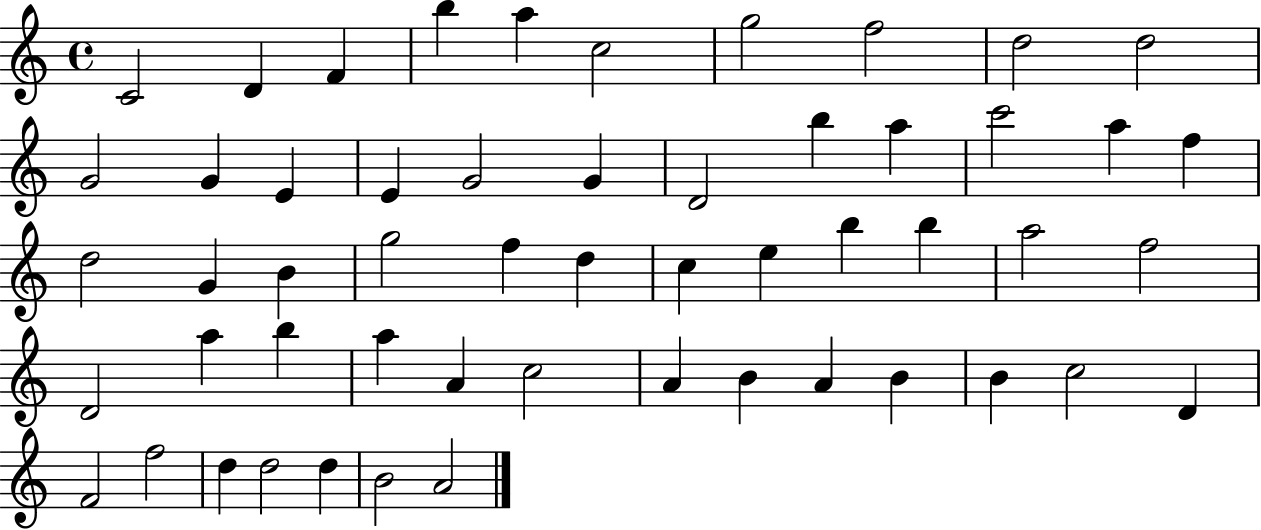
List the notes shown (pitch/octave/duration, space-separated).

C4/h D4/q F4/q B5/q A5/q C5/h G5/h F5/h D5/h D5/h G4/h G4/q E4/q E4/q G4/h G4/q D4/h B5/q A5/q C6/h A5/q F5/q D5/h G4/q B4/q G5/h F5/q D5/q C5/q E5/q B5/q B5/q A5/h F5/h D4/h A5/q B5/q A5/q A4/q C5/h A4/q B4/q A4/q B4/q B4/q C5/h D4/q F4/h F5/h D5/q D5/h D5/q B4/h A4/h